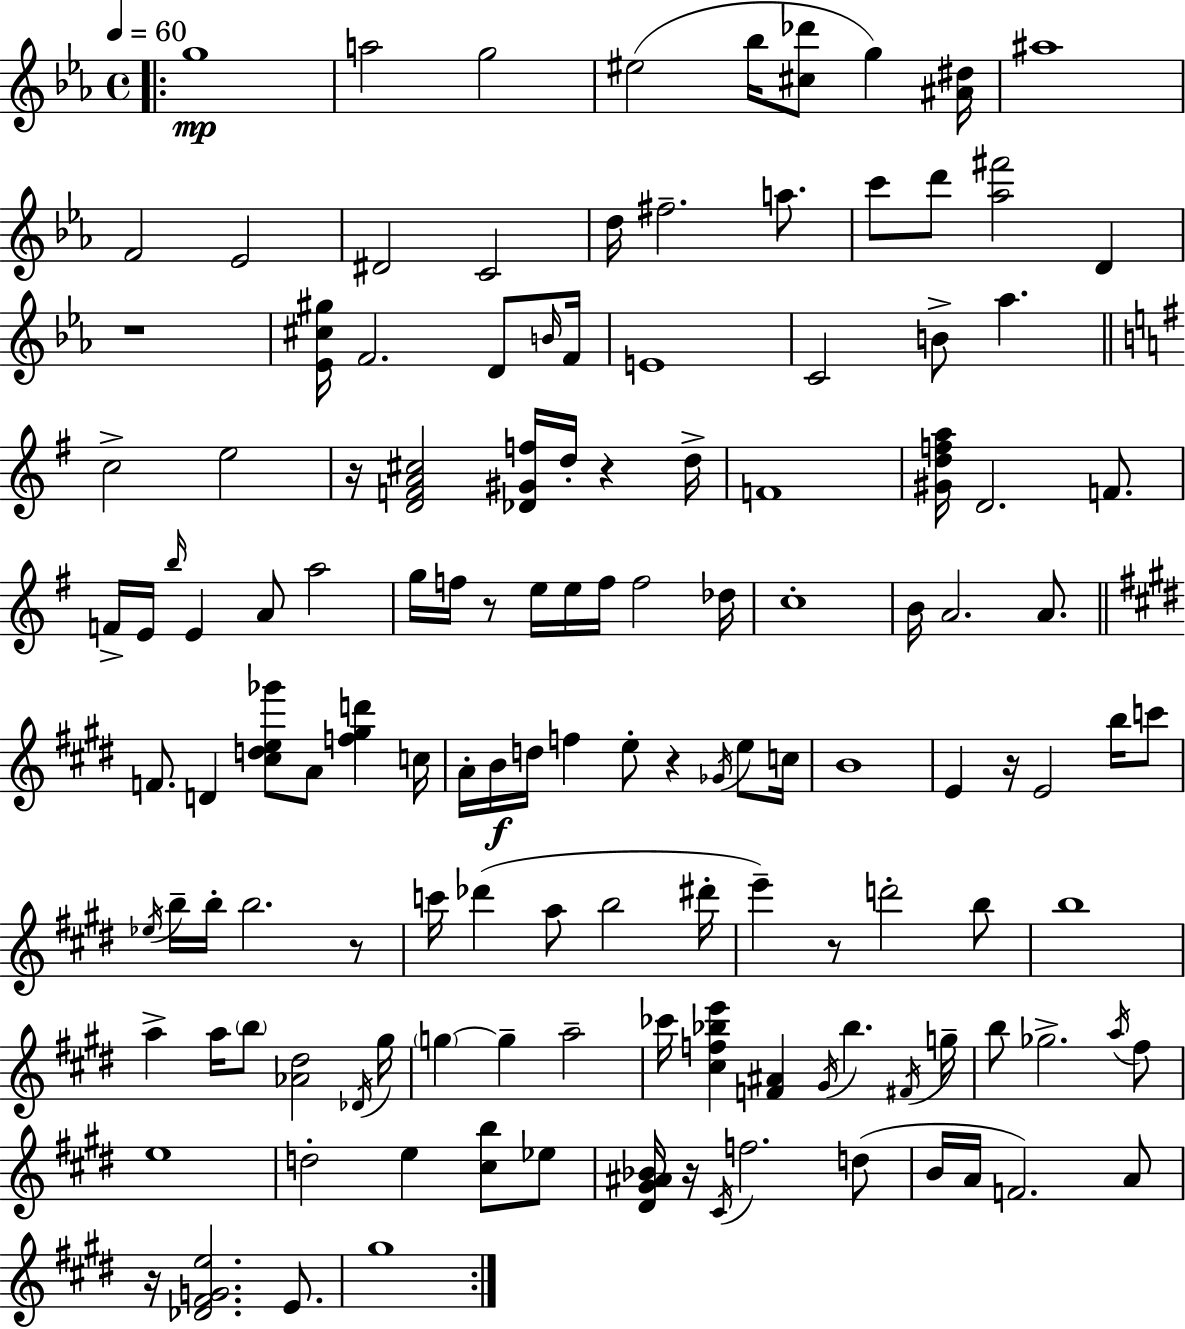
X:1
T:
M:C
L:1/8
Q:1/4=60
K:Eb
|: !mp!g8 | =a4 g4 | (^e4 b/2 [^c_d'] g2) [^A^d]/2 | ^a8 |
F4 E4 | ^D4 C4 | d/2 !tenuto!^f6 =a3/2 | c' d' [a^f']4 D2 |
z8 | [E^c^g]/2 F6 D {=B/2} F/2 | =E8 | C4 !accent!=B a3 ||
K:Em
!accent!c4 e4 | z/2 [D=FA^c]4 [_D^G=f]/2 .=d/2 z2 !accent!=d/2 | =F8 | [^Gd=fa]/2 D6 =F3/2 |
!accent!=F/2 E/2 {b/2} E2 A a4 | g/2 =f/2 z e/2 e/2 =f/2 =f4 _d/2 | .c8 | B/2 A6 A3/2 ||
K:E
=F3/2 =D2 [c=de_g'] A [=f^g=d']2 =c/2 | .A/2 !f!B/2 =d/2 =f2 .e z2 {/_G/2} e =c/2 | B8 | E2 z/2 E4 b/2 =c' |
{/_e/2} !tenuto!b/2 .b/2 b6 z | =c'/2 (_d'2 a b4 .^d'/2 | !tenuto!e'2) z .=d'4 b | b8 |
!accent!a2 a/2 b [_Ad]4 {/_D/2} g/2 | =g2- !tenuto!=g2 !tenuto!a4 | _c'/2 [^c=f_be']2 [=F^A]2 {/G/2} _b3 {/^F/2} !tenuto!=g/2 | b !accent!_g6 {/a/2} f |
e8 | .=d4 e2 [cb] _e | [DG^A_B]/2 z/2 {/C/2} =f6 (=d | B/2 A/2 =F6) A |
z/2 [_DF=Ge]6 E3/2 | g8 :|